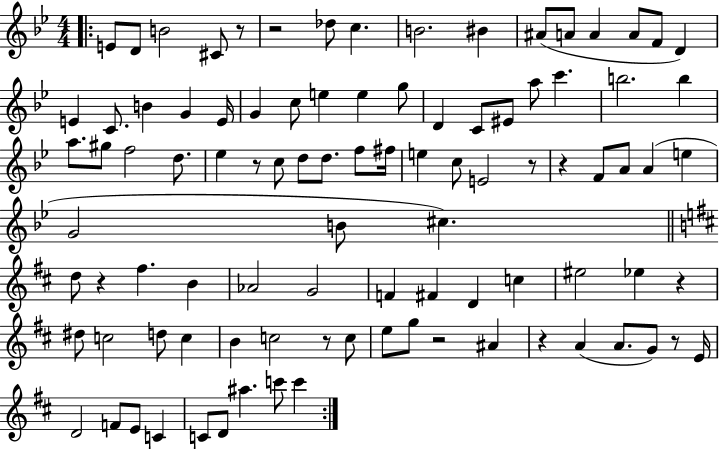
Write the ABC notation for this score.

X:1
T:
M:4/4
L:1/8
K:Bb
|: =E D =B4 ^C z | z4 _d c3 | =B6 ^B2 | (^A =A =A2 =A F D2) |
=E2 C3/2 =B2 G2 =E/2 | G2 c =e2 =e2 g | D2 C ^E a c'3 | =b6 =b2 |
a3/2 ^g f4 d3/2 | e2 z c d d3/2 f ^f/2 | =e2 c =E4 z | z2 F A (A2 =e2 |
G4 =B ^c3) ||
K:Bm
d z2 f3 B2 | _A4 G4 | =F2 ^F2 D2 =c2 | ^e4 _e2 z2 |
^d =c4 =d =c2 | B2 =c4 z =c | e g z4 ^A2 | z2 (A2 A3/2 G) z E/2 |
D4 =F E =C2 | =C D ^a3 =c' =c'2 :|